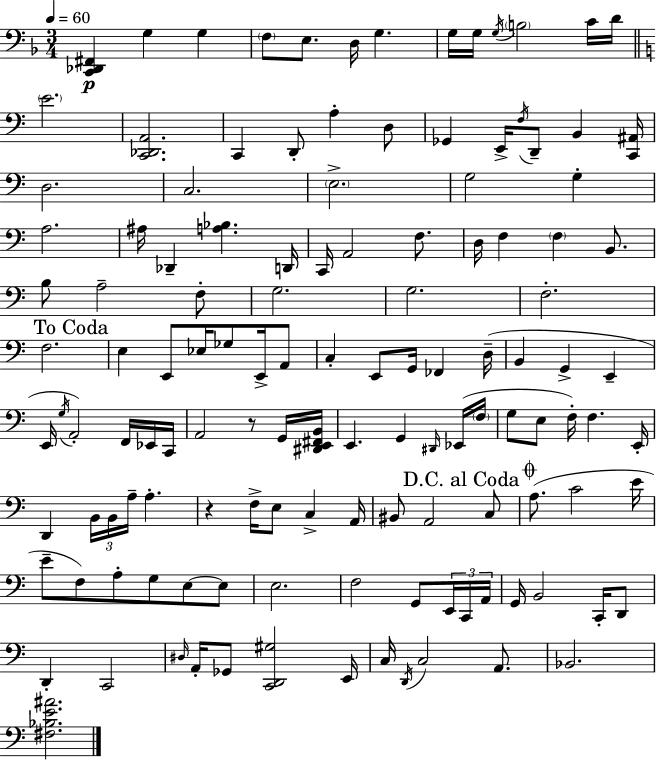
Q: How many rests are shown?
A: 2